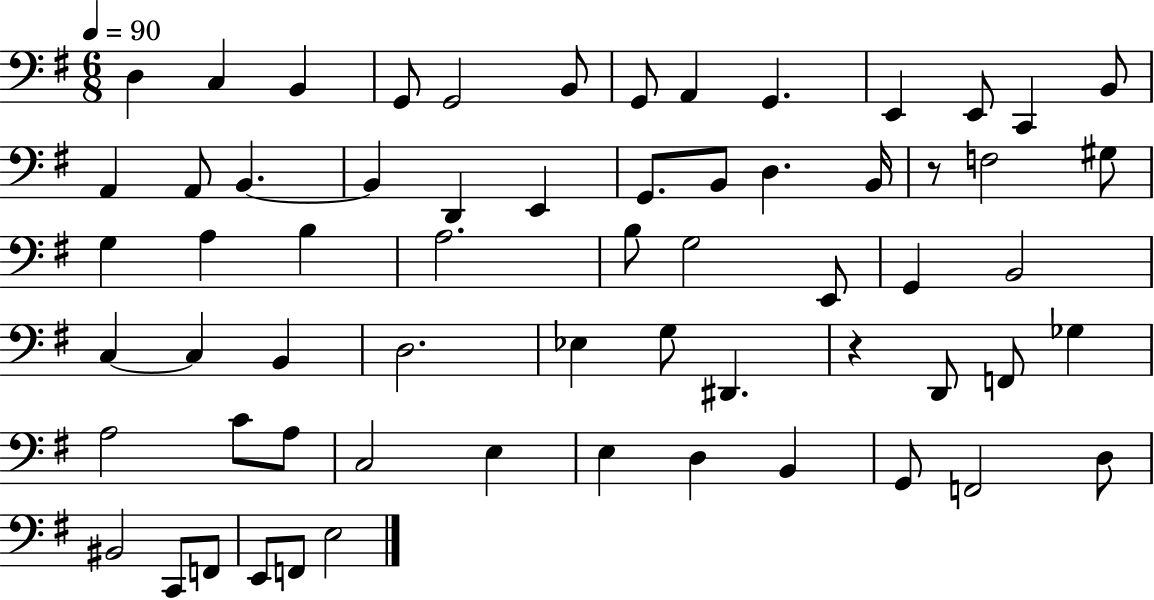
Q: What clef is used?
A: bass